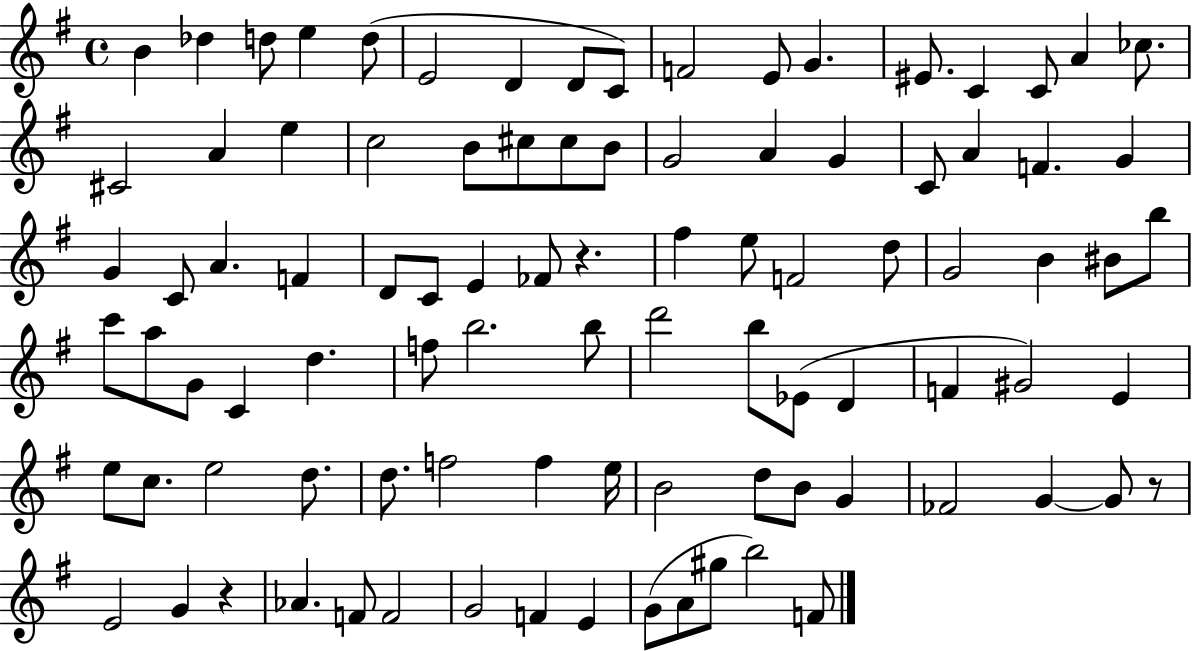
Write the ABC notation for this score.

X:1
T:
M:C
L:1/8
K:G
B2 _d2 =d e2 (=d | E4 D2 D C) | =F4 E G3 | ^E3/2 C2 C A2 _c3/2 |
^C4 A2 e2 | c4 B ^c ^c B | G4 A2 G2 | C A2 =F3 G2 |
G2 C A3 =F2 | D C E2 _F z3 | f2 e =F4 d | G4 B2 ^B =b |
c' a G C2 d3 | =f b6 b | d'4 b (_E D2 | =F2 ^G4) E2 |
e c3/2 e4 d3/2 | d3/2 =f4 =f2 e/2 | B4 d B G2 | _F4 G2- G z |
E4 G2 z2 | _A3 =F =F4 | G4 =F2 E2 | (G A ^g b4) =F |]